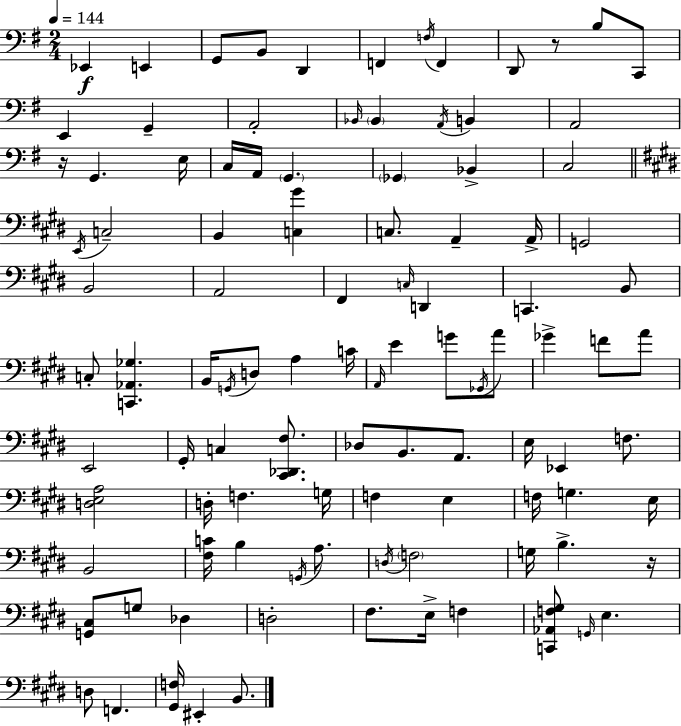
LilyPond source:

{
  \clef bass
  \numericTimeSignature
  \time 2/4
  \key e \minor
  \tempo 4 = 144
  ees,4\f e,4 | g,8 b,8 d,4 | f,4 \acciaccatura { f16 } f,4 | d,8 r8 b8 c,8 | \break e,4 g,4-- | a,2-. | \grace { bes,16 } \parenthesize bes,4 \acciaccatura { a,16 } b,4 | a,2 | \break r16 g,4. e16 | c16 a,16 \parenthesize g,4. | \parenthesize ges,4 bes,4-> | c2 | \break \bar "||" \break \key e \major \acciaccatura { e,16 } c2-- | b,4 <c gis'>4 | c8. a,4-- a,16-> | g,2 | \break b,2 | a,2 | fis,4 \grace { c16 } d,4 | c,4. b,8 | \break c8-. <c, aes, ges>4. | b,16 \acciaccatura { g,16 } d8 a4 c'16 | \grace { a,16 } e'4 g'8 \acciaccatura { ges,16 } a'8 | ges'4-> f'8 a'8 | \break e,2 | gis,16-. c4 <cis, des, fis>8. | des8 b,8. a,8. | e16 ees,4 f8. | \break <d e a>2 | d16-. f4. g16 | f4 e4 | f16 g4. e16 | \break b,2 | <fis c'>16 b4 \acciaccatura { g,16 } a8. | \acciaccatura { d16 } \parenthesize f2 | g16 b4.-> r16 | \break <g, cis>8 g8 des4 | d2-. | fis8. e16-> f4 | <c, aes, f gis>8 \grace { g,16 } e4. | \break d8 f,4. | <gis, f>16 eis,4-. b,8. | \bar "|."
}